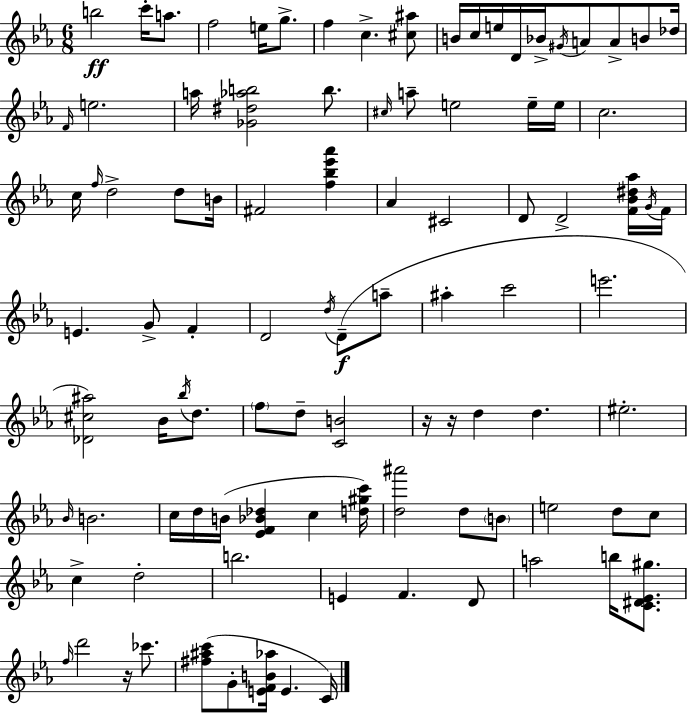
{
  \clef treble
  \numericTimeSignature
  \time 6/8
  \key ees \major
  b''2\ff c'''16-. a''8. | f''2 e''16 g''8.-> | f''4 c''4.-> <cis'' ais''>8 | b'16 c''16 e''16 d'16 bes'16-> \acciaccatura { gis'16 } a'8 a'8-> b'8 des''16 | \break \grace { f'16 } e''2. | a''16 <ges' dis'' aes'' b''>2 b''8. | \grace { cis''16 } a''8-- e''2 e''16-- e''16 | c''2. | \break c''16 \grace { f''16 } d''2-> d''8 b'16 | fis'2 <f'' bes'' ees''' aes'''>4 | aes'4 cis'2 | d'8 d'2-> <f' bes' dis'' aes''>16 \acciaccatura { g'16 } f'16 | \break e'4. g'8-> f'4-. | d'2 \acciaccatura { d''16 } d'8--(\f a''8-- | ais''4-. c'''2 | e'''2. | \break <des' cis'' ais''>2) bes'16 \acciaccatura { bes''16 } d''8. | \parenthesize f''8 d''8-- <c' b'>2 | r16 r16 d''4 d''4. | eis''2.-. | \break \grace { bes'16 } b'2. | c''16 d''16 b'16( <ees' f' bes' des''>4 c''4 <d'' gis'' c'''>16) | <d'' ais'''>2 d''8 \parenthesize b'8 | e''2 d''8 c''8 | \break c''4-> d''2-. | b''2. | e'4 f'4. d'8 | a''2 b''16 <c' dis' ees' gis''>8. | \break \grace { f''16 } d'''2 r16 ces'''8. | <fis'' ais'' c'''>8( g'8-. <e' f' b' aes''>16 e'4. c'16) | \bar "|."
}